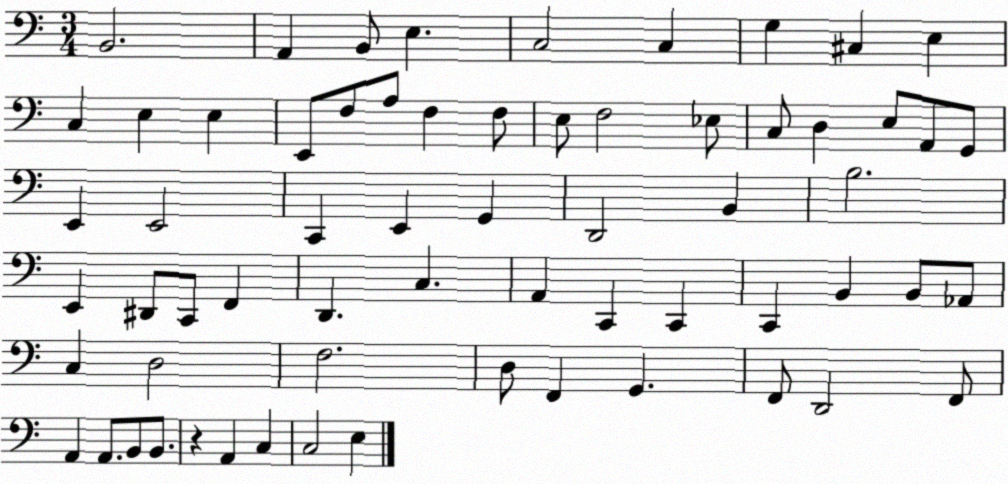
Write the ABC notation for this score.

X:1
T:
M:3/4
L:1/8
K:C clef=bass
B,,6 | A,,2 B,, E,3 | C,4 C,2 | G,2 ^C,2 E,2 |
C,2 E,2 E,2 | E,, F, A, F,2 F, | E, F,4 _E, | C, D,2 E, A,, G,, |
E,,2 E,,4 | C,,2 E,,2 G,,2 | D,,4 B,,2 | B,6 |
E,,2 ^D,, C,, F,,2 | D,,3 C,3 | A,,2 C,,2 C,,2 | C,,2 B,,2 B,, _A,, |
C,2 D,4 | F,6 | D, F,,2 G,,3 | F,, D,,4 F,, |
A,,2 A,,3/2 B,, B,,3/2 | z2 A,,2 C,2 | C,4 E,2 |]